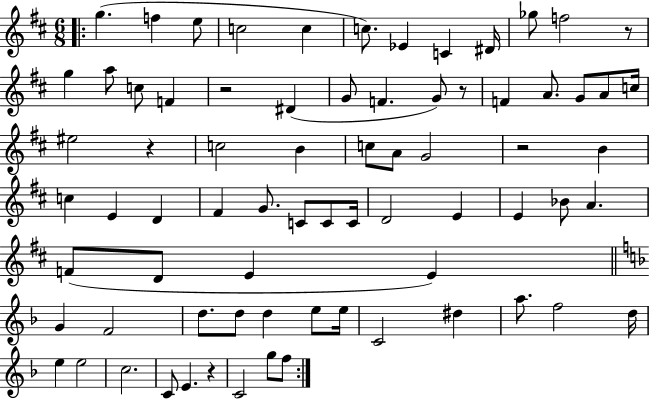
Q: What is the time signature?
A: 6/8